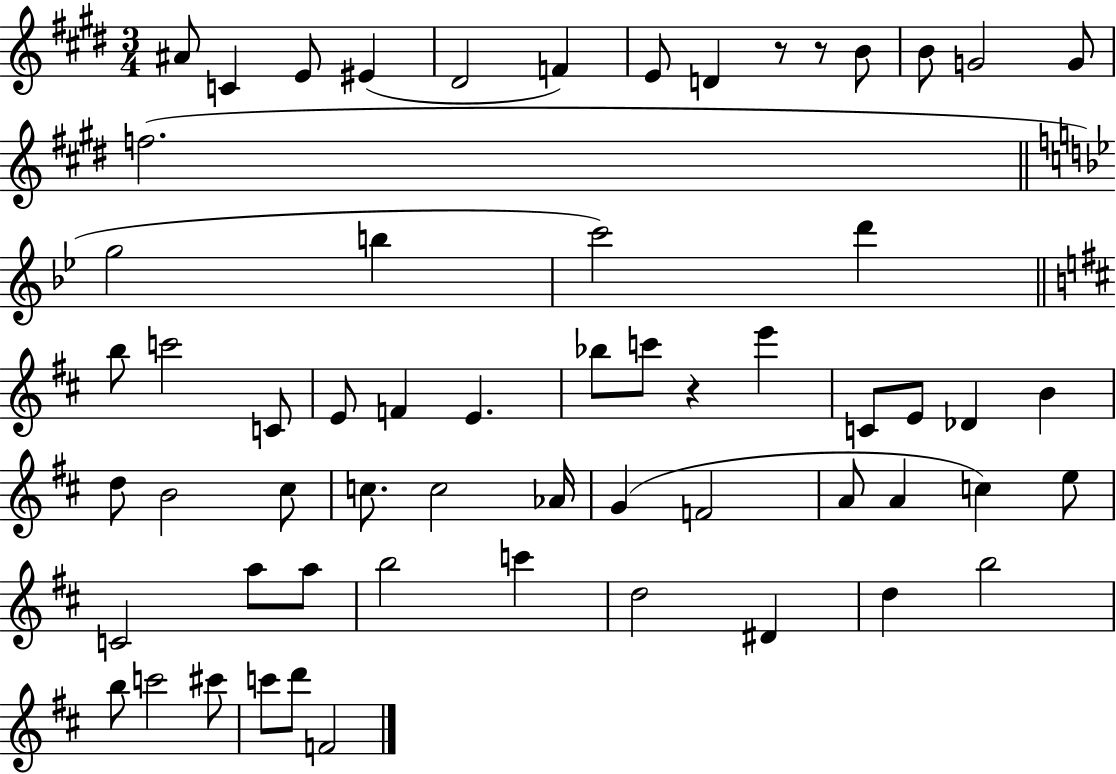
{
  \clef treble
  \numericTimeSignature
  \time 3/4
  \key e \major
  ais'8 c'4 e'8 eis'4( | dis'2 f'4) | e'8 d'4 r8 r8 b'8 | b'8 g'2 g'8 | \break f''2.( | \bar "||" \break \key g \minor g''2 b''4 | c'''2) d'''4 | \bar "||" \break \key d \major b''8 c'''2 c'8 | e'8 f'4 e'4. | bes''8 c'''8 r4 e'''4 | c'8 e'8 des'4 b'4 | \break d''8 b'2 cis''8 | c''8. c''2 aes'16 | g'4( f'2 | a'8 a'4 c''4) e''8 | \break c'2 a''8 a''8 | b''2 c'''4 | d''2 dis'4 | d''4 b''2 | \break b''8 c'''2 cis'''8 | c'''8 d'''8 f'2 | \bar "|."
}